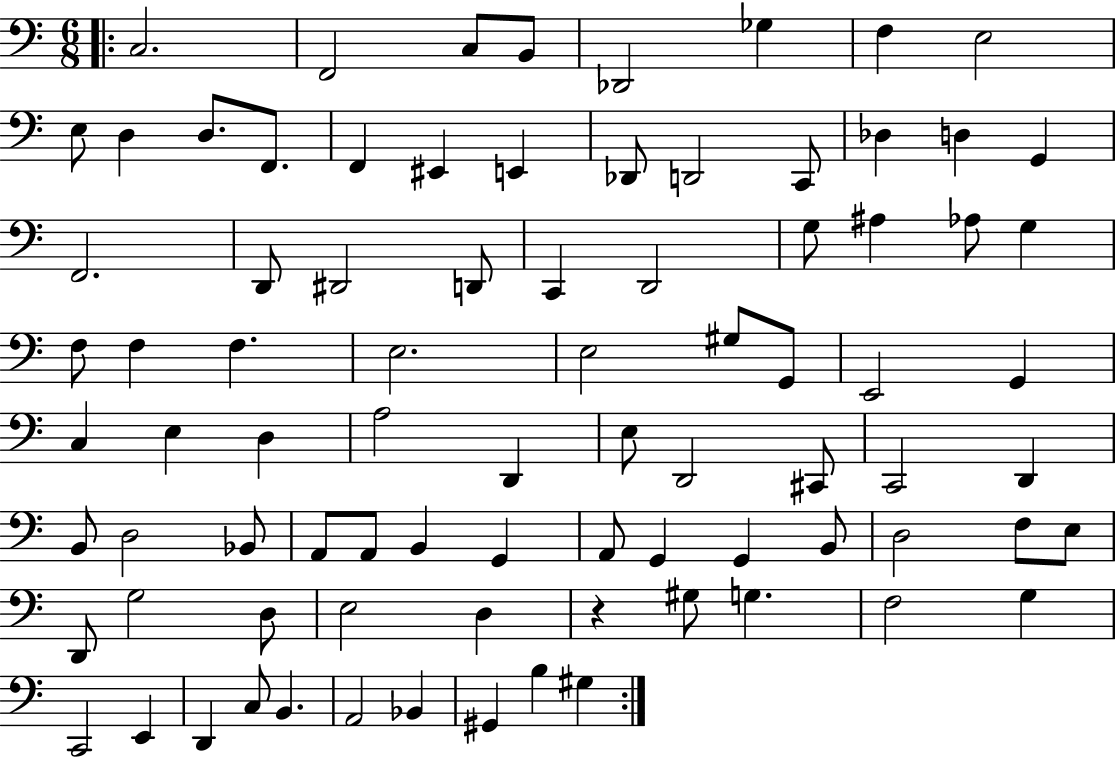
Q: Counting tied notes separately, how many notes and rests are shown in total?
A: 84